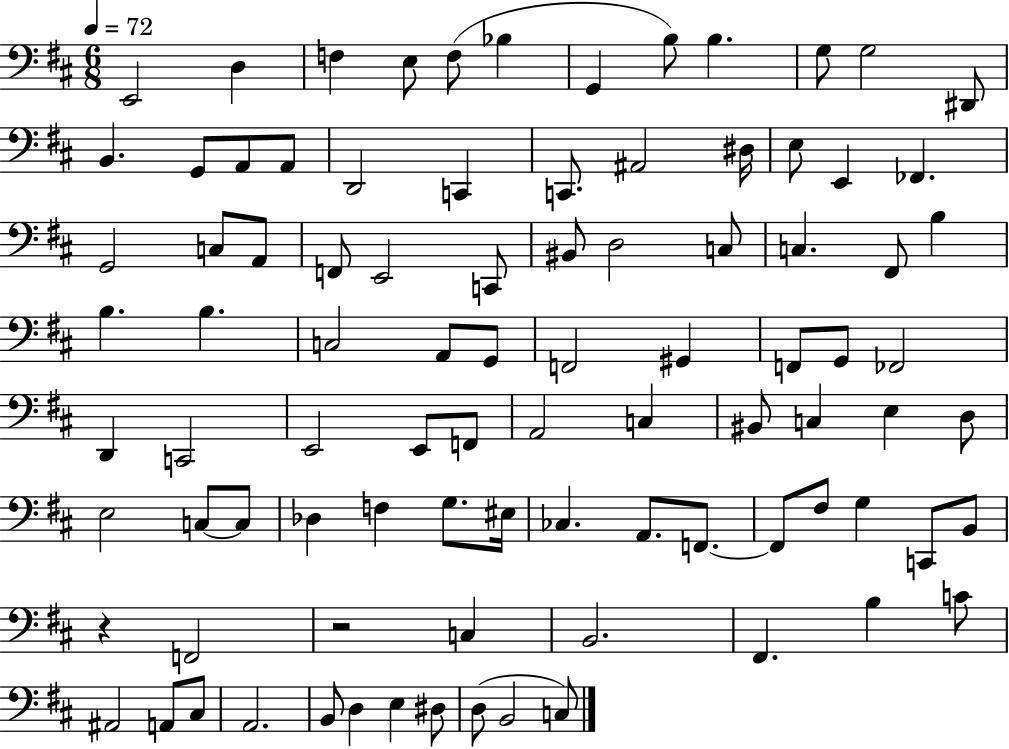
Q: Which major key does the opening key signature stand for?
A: D major